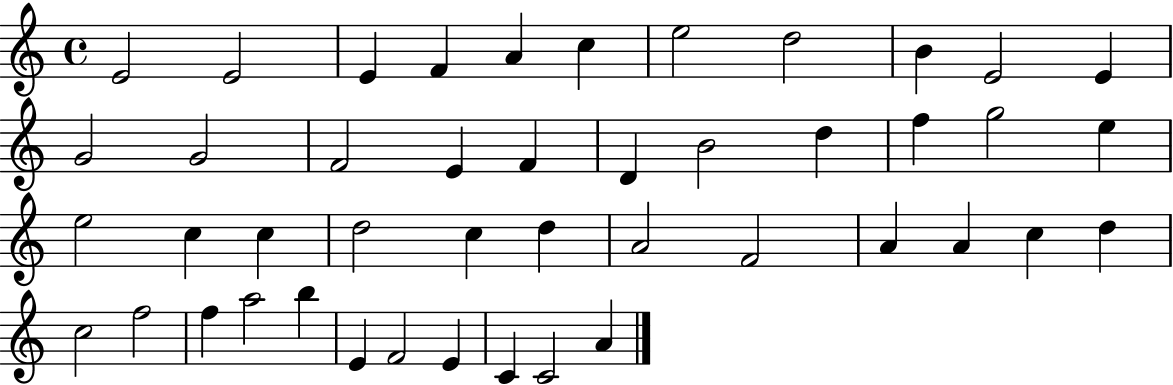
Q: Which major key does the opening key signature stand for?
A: C major